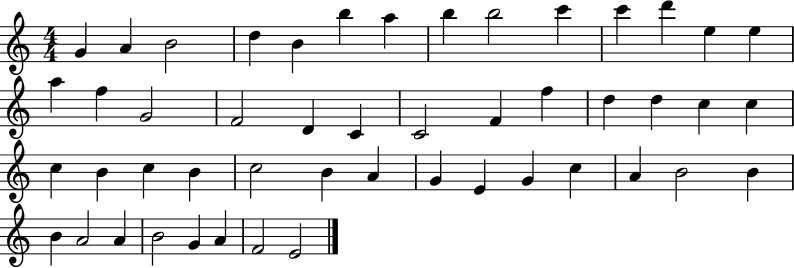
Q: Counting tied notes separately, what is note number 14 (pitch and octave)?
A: E5